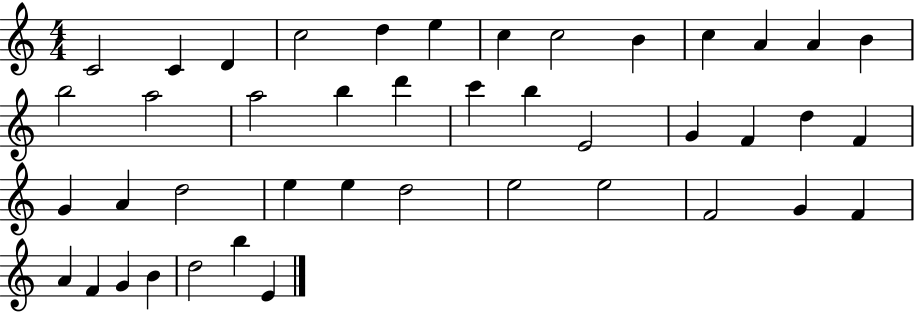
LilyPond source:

{
  \clef treble
  \numericTimeSignature
  \time 4/4
  \key c \major
  c'2 c'4 d'4 | c''2 d''4 e''4 | c''4 c''2 b'4 | c''4 a'4 a'4 b'4 | \break b''2 a''2 | a''2 b''4 d'''4 | c'''4 b''4 e'2 | g'4 f'4 d''4 f'4 | \break g'4 a'4 d''2 | e''4 e''4 d''2 | e''2 e''2 | f'2 g'4 f'4 | \break a'4 f'4 g'4 b'4 | d''2 b''4 e'4 | \bar "|."
}